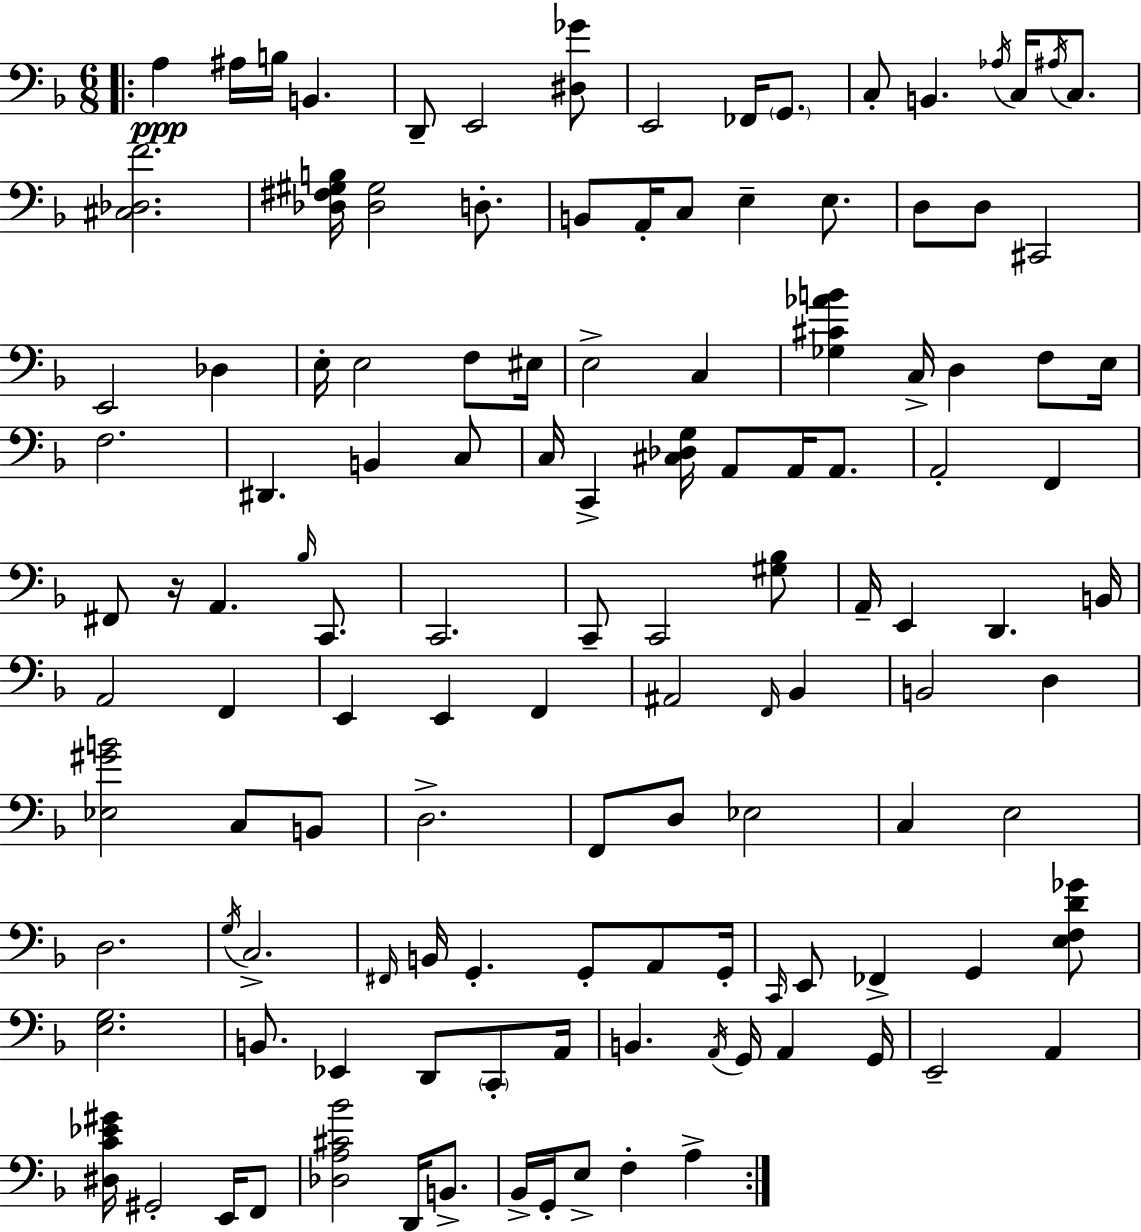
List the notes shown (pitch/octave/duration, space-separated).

A3/q A#3/s B3/s B2/q. D2/e E2/h [D#3,Gb4]/e E2/h Fb2/s G2/e. C3/e B2/q. {Ab3/s} C3/s {A#3/s} C3/e. [C#3,Db3,F4]/h. [Db3,F#3,G#3,B3]/s [Db3,G#3]/h D3/e. B2/e A2/s C3/e E3/q E3/e. D3/e D3/e C#2/h E2/h Db3/q E3/s E3/h F3/e E#3/s E3/h C3/q [Gb3,C#4,Ab4,B4]/q C3/s D3/q F3/e E3/s F3/h. D#2/q. B2/q C3/e C3/s C2/q [C#3,Db3,G3]/s A2/e A2/s A2/e. A2/h F2/q F#2/e R/s A2/q. {Bb3/s} C2/e. C2/h. C2/e C2/h [G#3,Bb3]/e A2/s E2/q D2/q. B2/s A2/h F2/q E2/q E2/q F2/q A#2/h {F2/s} Bb2/q B2/h D3/q [Eb3,G#4,B4]/h C3/e B2/e D3/h. F2/e D3/e Eb3/h C3/q E3/h D3/h. {G3/s} C3/h. {F#2/s} B2/s G2/q. G2/e A2/e G2/s {C2/s} E2/e Fb2/q G2/q [E3,F3,D4,Gb4]/e [E3,G3]/h. B2/e. Eb2/q D2/e C2/e A2/s B2/q. {A2/s} G2/s A2/q G2/s E2/h A2/q [D#3,C4,Eb4,G#4]/s G#2/h E2/s F2/e [Db3,A3,C#4,Bb4]/h D2/s B2/e. Bb2/s G2/s E3/e F3/q A3/q